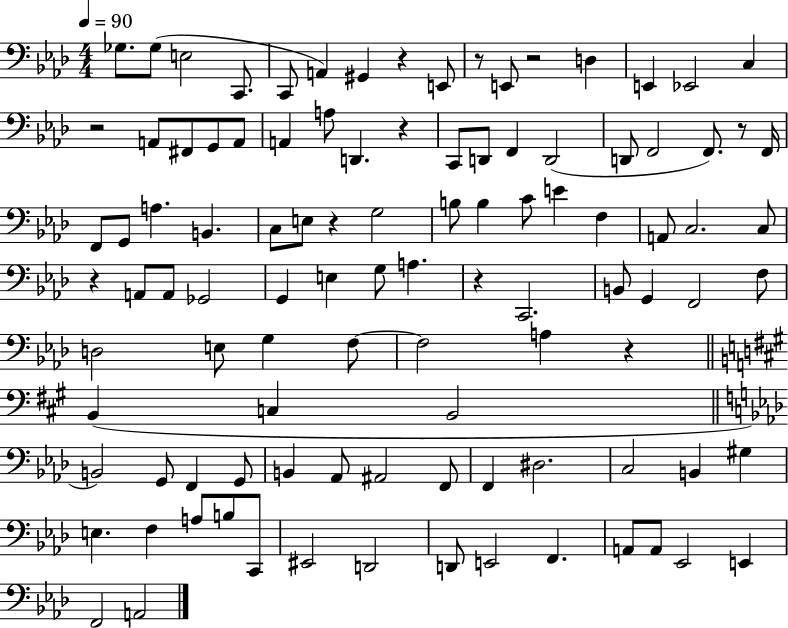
{
  \clef bass
  \numericTimeSignature
  \time 4/4
  \key aes \major
  \tempo 4 = 90
  ges8. ges8( e2 c,8. | c,8 a,4) gis,4 r4 e,8 | r8 e,8 r2 d4 | e,4 ees,2 c4 | \break r2 a,8 fis,8 g,8 a,8 | a,4 a8 d,4. r4 | c,8 d,8 f,4 d,2( | d,8 f,2 f,8.) r8 f,16 | \break f,8 g,8 a4. b,4. | c8 e8 r4 g2 | b8 b4 c'8 e'4 f4 | a,8 c2. c8 | \break r4 a,8 a,8 ges,2 | g,4 e4 g8 a4. | r4 c,2. | b,8 g,4 f,2 f8 | \break d2 e8 g4 f8~ | f2 a4 r4 | \bar "||" \break \key a \major b,4( c4 b,2 | \bar "||" \break \key aes \major b,2) g,8 f,4 g,8 | b,4 aes,8 ais,2 f,8 | f,4 dis2. | c2 b,4 gis4 | \break e4. f4 a8 b8 c,8 | eis,2 d,2 | d,8 e,2 f,4. | a,8 a,8 ees,2 e,4 | \break f,2 a,2 | \bar "|."
}